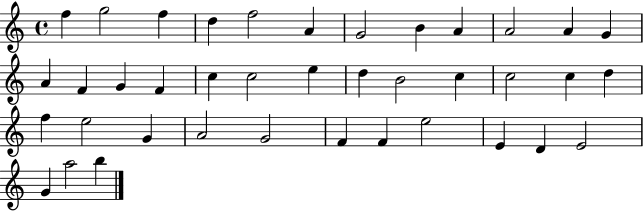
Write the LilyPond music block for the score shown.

{
  \clef treble
  \time 4/4
  \defaultTimeSignature
  \key c \major
  f''4 g''2 f''4 | d''4 f''2 a'4 | g'2 b'4 a'4 | a'2 a'4 g'4 | \break a'4 f'4 g'4 f'4 | c''4 c''2 e''4 | d''4 b'2 c''4 | c''2 c''4 d''4 | \break f''4 e''2 g'4 | a'2 g'2 | f'4 f'4 e''2 | e'4 d'4 e'2 | \break g'4 a''2 b''4 | \bar "|."
}